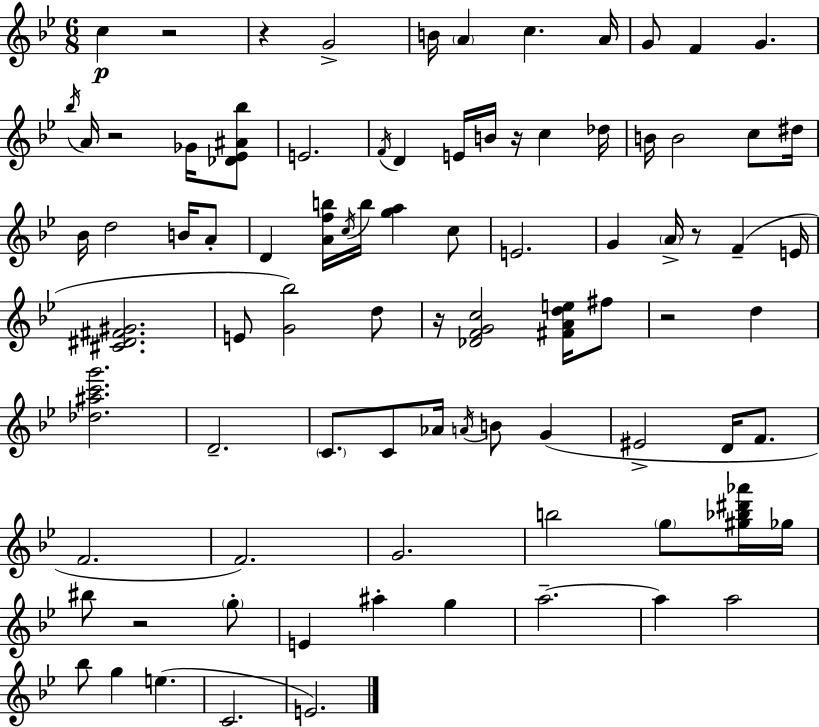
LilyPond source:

{
  \clef treble
  \numericTimeSignature
  \time 6/8
  \key bes \major
  c''4\p r2 | r4 g'2-> | b'16 \parenthesize a'4 c''4. a'16 | g'8 f'4 g'4. | \break \acciaccatura { bes''16 } a'16 r2 ges'16 <des' ees' ais' bes''>8 | e'2. | \acciaccatura { f'16 } d'4 e'16 b'16 r16 c''4 des''16 | b'16 b'2 c''8 dis''16 | \break bes'16 d''2 b'16 a'8-. | d'4 <a' f'' b''>16 \acciaccatura { c''16 } b''16 <g'' a''>4 c''8 | e'2. | g'4 \parenthesize a'16-> r8 f'4--( e'16 | \break <cis' dis' fis' gis'>2. | e'8 <g' bes''>2) d''8 | r16 <des' f' g' c''>2 <fis' a' d'' e''>16 fis''8 | r2 d''4 | \break <des'' ais'' c''' g'''>2. | d'2.-- | \parenthesize c'8. c'8 aes'16 \acciaccatura { a'16 } b'8 g'4( | eis'2-> d'16 f'8. | \break f'2. | f'2.) | g'2. | b''2 \parenthesize g''8 <gis'' bes'' dis''' aes'''>16 ges''16 | \break bis''8 r2 \parenthesize g''8-. | e'4 ais''4-. g''4 | a''2.--~ | a''4 a''2 | \break bes''8 g''4 e''4.( | c'2. | e'2.) | \bar "|."
}